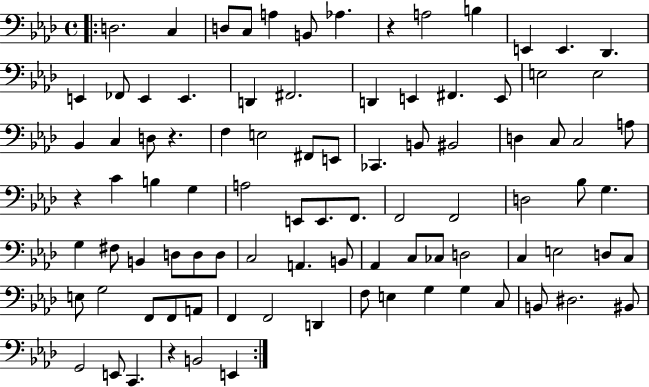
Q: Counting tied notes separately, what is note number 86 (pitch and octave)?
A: C2